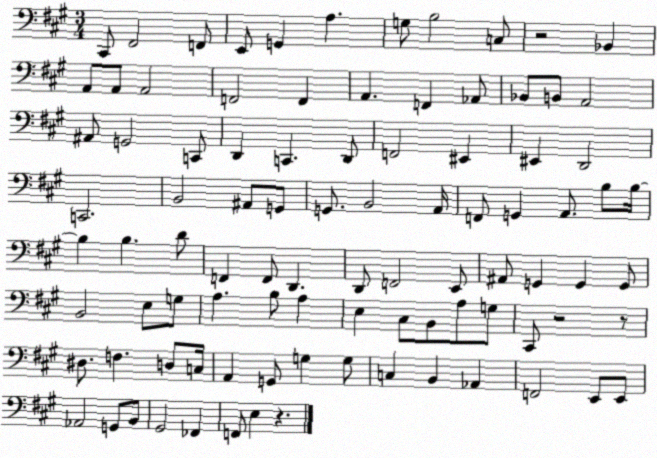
X:1
T:
M:3/4
L:1/8
K:A clef=bass
C,, F,,4 =F,, | E,, =G,,2 A,3 | =G, B,4 =C, | z4 _B,,2 |
A,, A,, A,,4 | =F,,4 =F,,2 | A,,3 =F,,2 _A,, | _B,, =B,, A,,4 |
^A,, =G,,4 =C,, | D,,2 =C,,3 D,, | =F,,4 ^E,,2 | ^E,,2 D,,4 |
=C,,6 | B,,4 ^A,, =G,, | =G,,3/2 B,,4 A,,/2 | =F,, =G,,2 A,,3/2 B, B,/2- |
B,2 B,3 D | =F,,2 =F,, D,,3 | D,, =F,,4 E,, | ^A,, =G,,2 =G,,2 =G,, |
B,,4 E, =G, | A,3 B, A,2 | E,2 C, B,, A, =G, | C,, z4 z |
^D,3/2 =F,3 =D, =C,/2 | A,,2 =G,, =G,2 =G, | =C,2 B,,2 _A,,2 | =F,,4 E,, E,, |
_A,,4 =G,, B,, | G,,4 _F,,2 | =F,, E,2 z3 |]